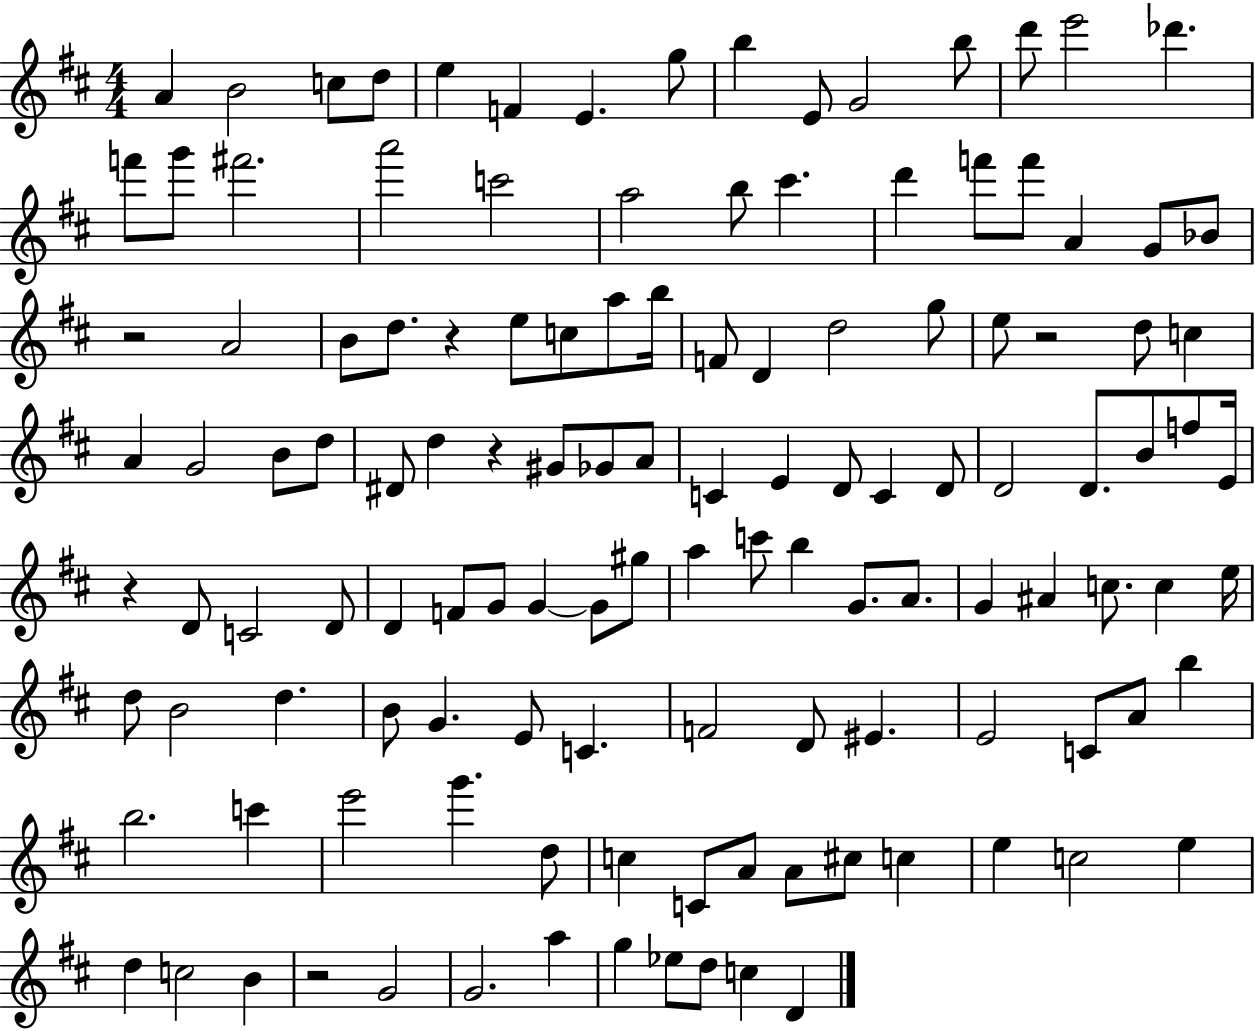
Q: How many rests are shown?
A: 6